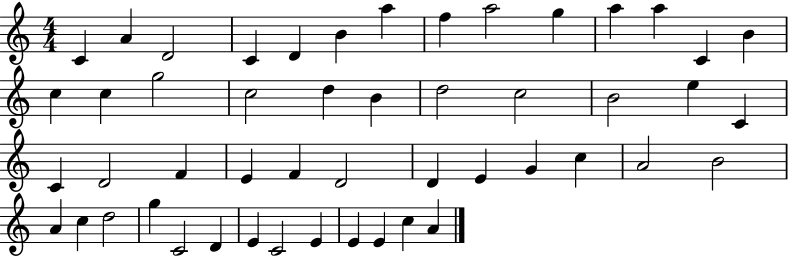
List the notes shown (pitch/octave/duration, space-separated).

C4/q A4/q D4/h C4/q D4/q B4/q A5/q F5/q A5/h G5/q A5/q A5/q C4/q B4/q C5/q C5/q G5/h C5/h D5/q B4/q D5/h C5/h B4/h E5/q C4/q C4/q D4/h F4/q E4/q F4/q D4/h D4/q E4/q G4/q C5/q A4/h B4/h A4/q C5/q D5/h G5/q C4/h D4/q E4/q C4/h E4/q E4/q E4/q C5/q A4/q